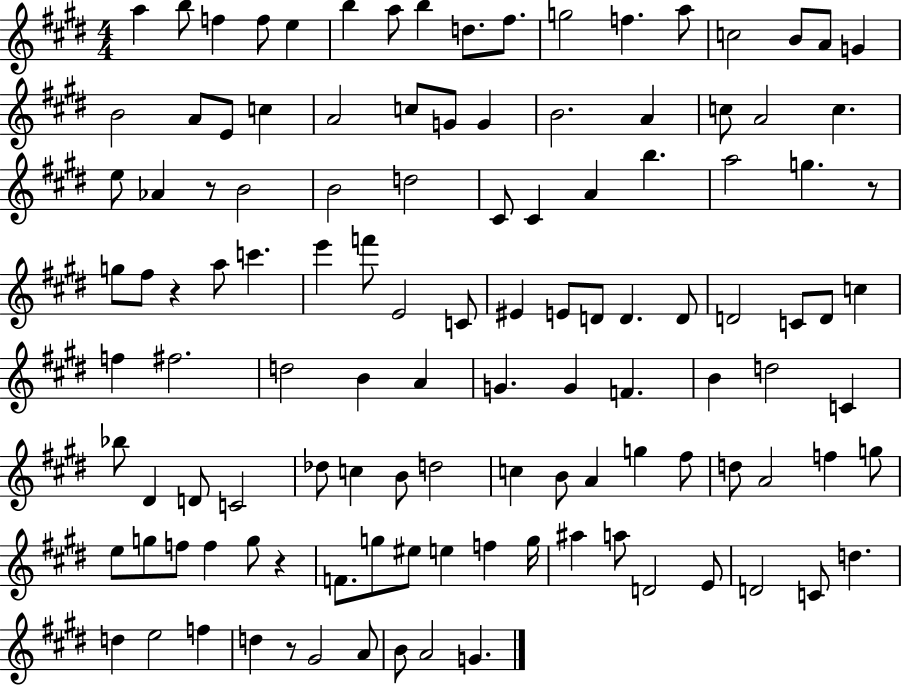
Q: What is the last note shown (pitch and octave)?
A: G4